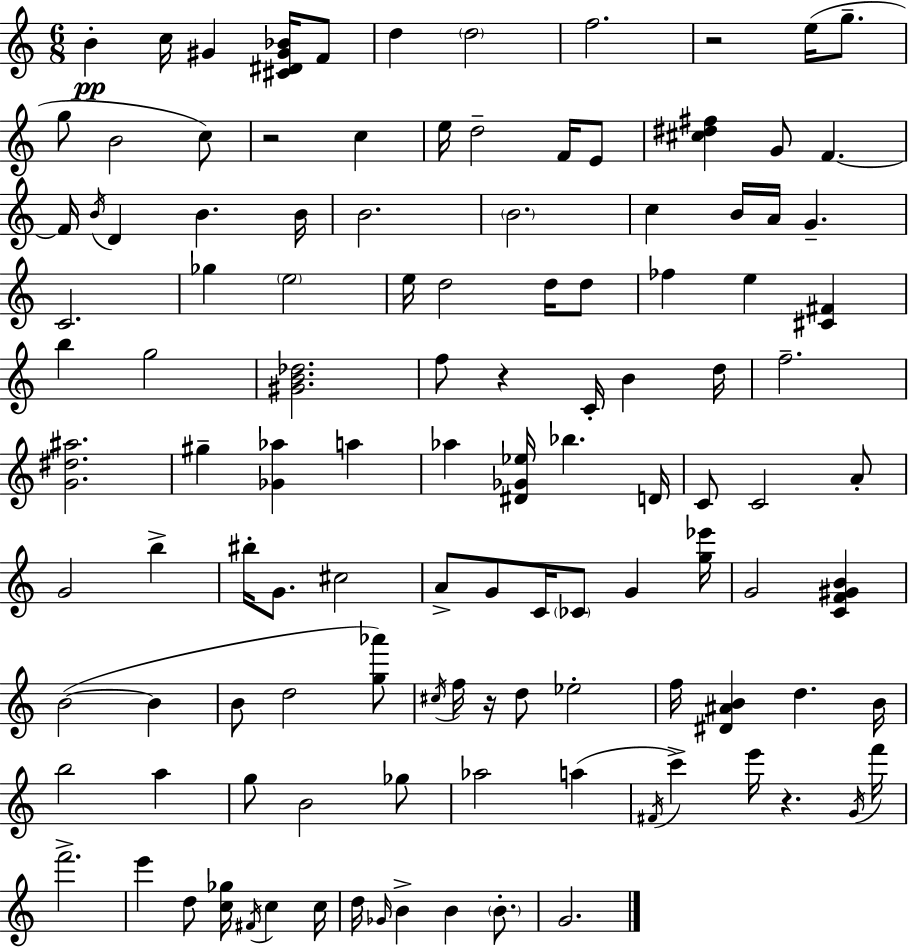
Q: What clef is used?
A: treble